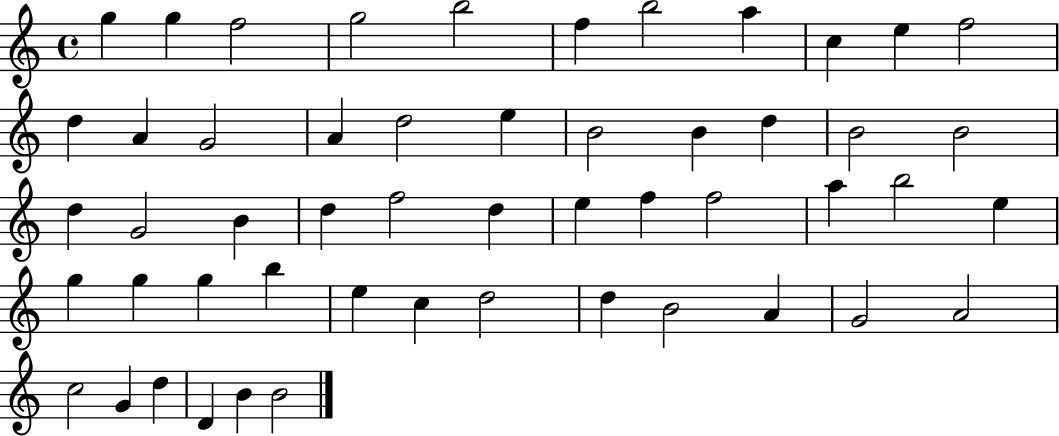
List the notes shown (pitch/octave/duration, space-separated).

G5/q G5/q F5/h G5/h B5/h F5/q B5/h A5/q C5/q E5/q F5/h D5/q A4/q G4/h A4/q D5/h E5/q B4/h B4/q D5/q B4/h B4/h D5/q G4/h B4/q D5/q F5/h D5/q E5/q F5/q F5/h A5/q B5/h E5/q G5/q G5/q G5/q B5/q E5/q C5/q D5/h D5/q B4/h A4/q G4/h A4/h C5/h G4/q D5/q D4/q B4/q B4/h